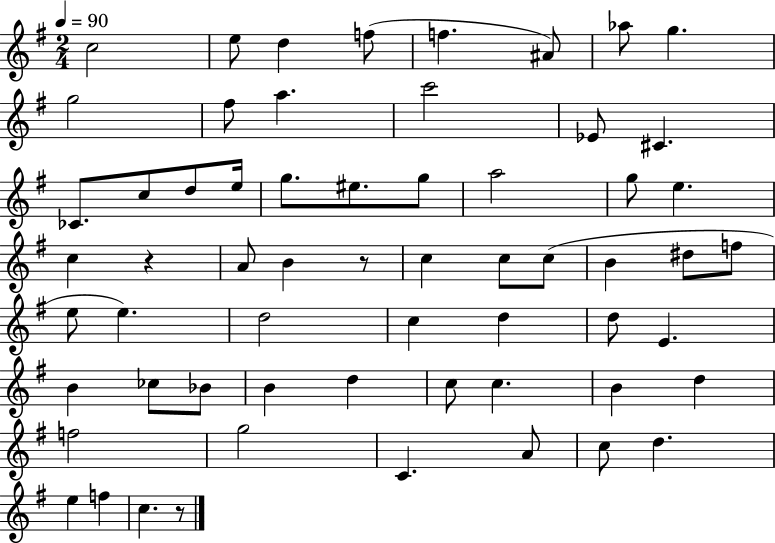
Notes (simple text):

C5/h E5/e D5/q F5/e F5/q. A#4/e Ab5/e G5/q. G5/h F#5/e A5/q. C6/h Eb4/e C#4/q. Cb4/e. C5/e D5/e E5/s G5/e. E#5/e. G5/e A5/h G5/e E5/q. C5/q R/q A4/e B4/q R/e C5/q C5/e C5/e B4/q D#5/e F5/e E5/e E5/q. D5/h C5/q D5/q D5/e E4/q. B4/q Cb5/e Bb4/e B4/q D5/q C5/e C5/q. B4/q D5/q F5/h G5/h C4/q. A4/e C5/e D5/q. E5/q F5/q C5/q. R/e